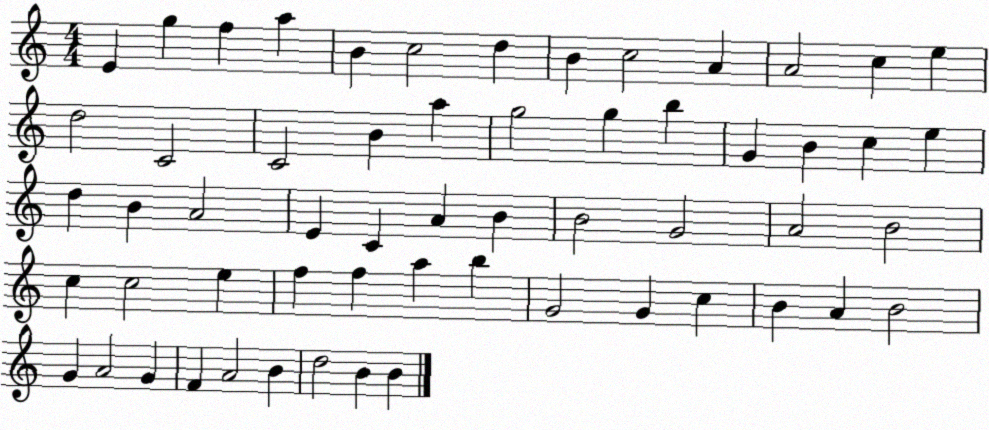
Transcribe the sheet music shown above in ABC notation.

X:1
T:
M:4/4
L:1/8
K:C
E2 g2 f2 a2 | B2 c4 d2 | B2 c4 A2 | A4 c2 e2 |
d4 C4 | C4 B2 a2 | g4 g2 b2 | G2 B2 c2 e2 |
d2 B2 A4 | E2 C2 A2 B2 | B4 G4 | A4 B4 |
c2 c4 e2 | f2 f2 a2 b2 | G4 G2 c2 | B2 A2 B4 |
G2 A4 G2 | F2 A4 B2 | d4 B2 B2 |]